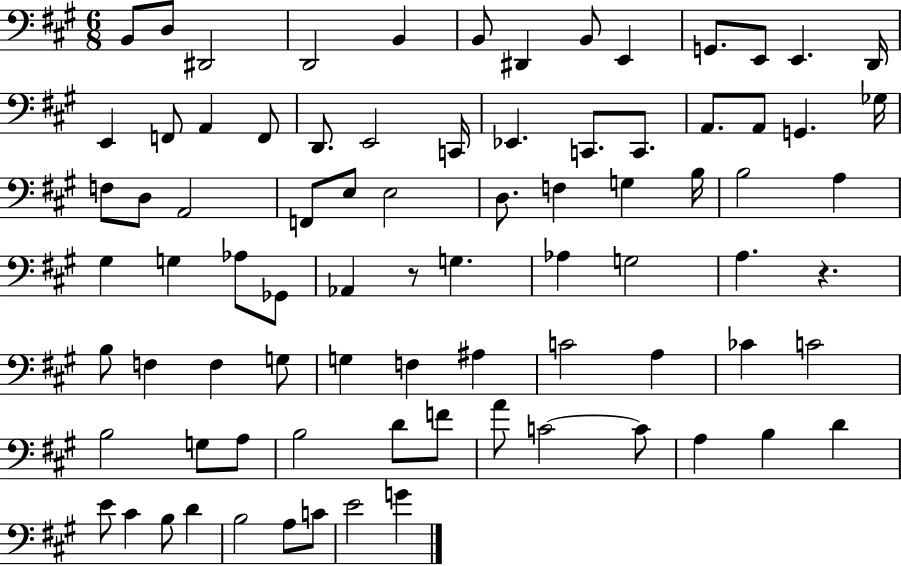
{
  \clef bass
  \numericTimeSignature
  \time 6/8
  \key a \major
  b,8 d8 dis,2 | d,2 b,4 | b,8 dis,4 b,8 e,4 | g,8. e,8 e,4. d,16 | \break e,4 f,8 a,4 f,8 | d,8. e,2 c,16 | ees,4. c,8. c,8. | a,8. a,8 g,4. ges16 | \break f8 d8 a,2 | f,8 e8 e2 | d8. f4 g4 b16 | b2 a4 | \break gis4 g4 aes8 ges,8 | aes,4 r8 g4. | aes4 g2 | a4. r4. | \break b8 f4 f4 g8 | g4 f4 ais4 | c'2 a4 | ces'4 c'2 | \break b2 g8 a8 | b2 d'8 f'8 | a'8 c'2~ c'8 | a4 b4 d'4 | \break e'8 cis'4 b8 d'4 | b2 a8 c'8 | e'2 g'4 | \bar "|."
}